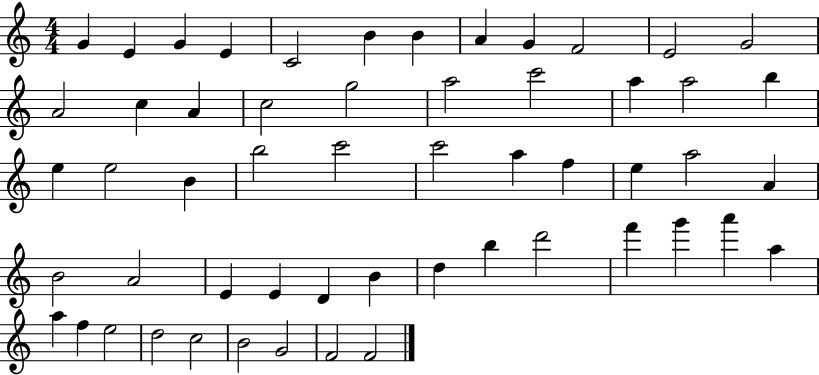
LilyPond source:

{
  \clef treble
  \numericTimeSignature
  \time 4/4
  \key c \major
  g'4 e'4 g'4 e'4 | c'2 b'4 b'4 | a'4 g'4 f'2 | e'2 g'2 | \break a'2 c''4 a'4 | c''2 g''2 | a''2 c'''2 | a''4 a''2 b''4 | \break e''4 e''2 b'4 | b''2 c'''2 | c'''2 a''4 f''4 | e''4 a''2 a'4 | \break b'2 a'2 | e'4 e'4 d'4 b'4 | d''4 b''4 d'''2 | f'''4 g'''4 a'''4 a''4 | \break a''4 f''4 e''2 | d''2 c''2 | b'2 g'2 | f'2 f'2 | \break \bar "|."
}